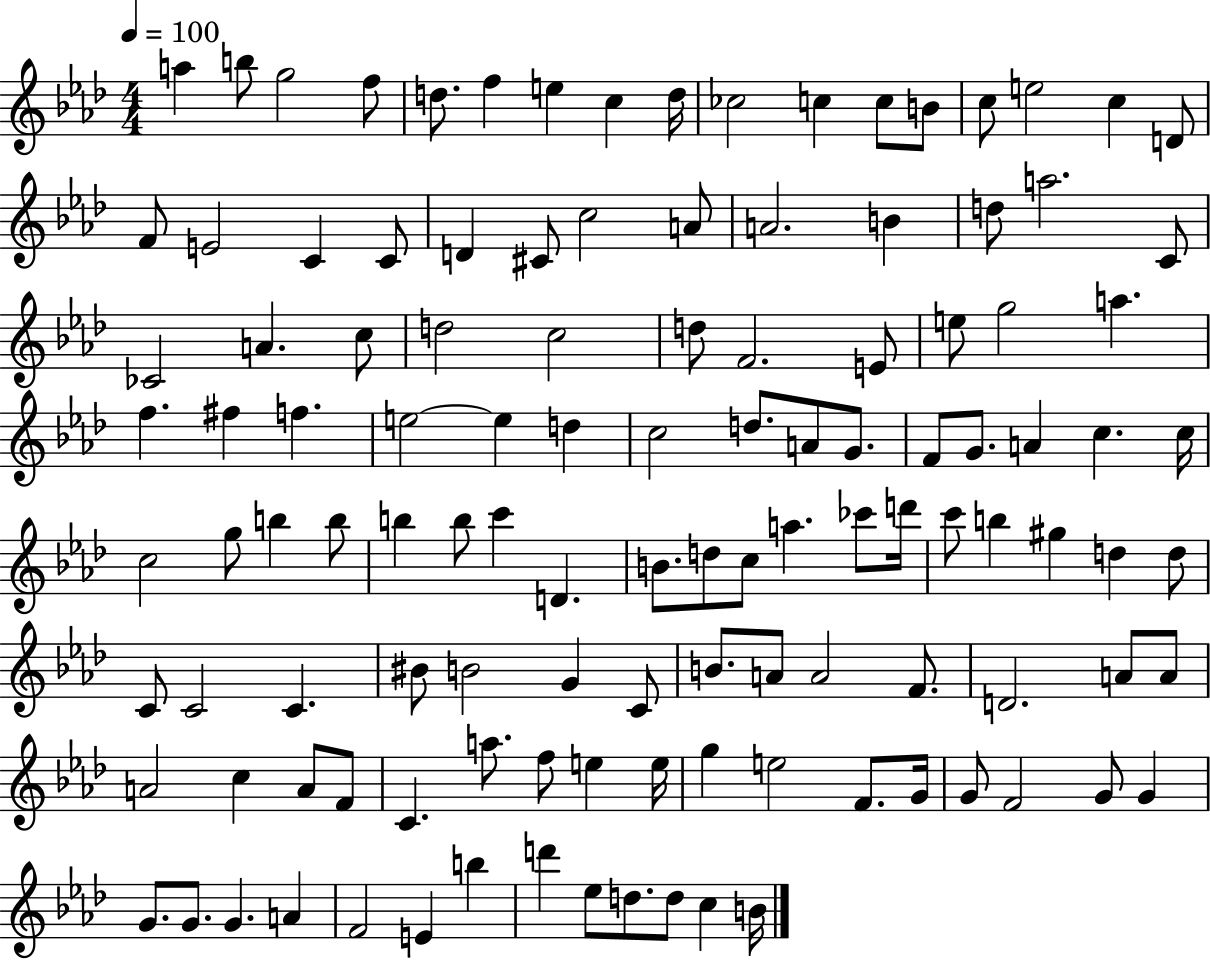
{
  \clef treble
  \numericTimeSignature
  \time 4/4
  \key aes \major
  \tempo 4 = 100
  a''4 b''8 g''2 f''8 | d''8. f''4 e''4 c''4 d''16 | ces''2 c''4 c''8 b'8 | c''8 e''2 c''4 d'8 | \break f'8 e'2 c'4 c'8 | d'4 cis'8 c''2 a'8 | a'2. b'4 | d''8 a''2. c'8 | \break ces'2 a'4. c''8 | d''2 c''2 | d''8 f'2. e'8 | e''8 g''2 a''4. | \break f''4. fis''4 f''4. | e''2~ e''4 d''4 | c''2 d''8. a'8 g'8. | f'8 g'8. a'4 c''4. c''16 | \break c''2 g''8 b''4 b''8 | b''4 b''8 c'''4 d'4. | b'8. d''8 c''8 a''4. ces'''8 d'''16 | c'''8 b''4 gis''4 d''4 d''8 | \break c'8 c'2 c'4. | bis'8 b'2 g'4 c'8 | b'8. a'8 a'2 f'8. | d'2. a'8 a'8 | \break a'2 c''4 a'8 f'8 | c'4. a''8. f''8 e''4 e''16 | g''4 e''2 f'8. g'16 | g'8 f'2 g'8 g'4 | \break g'8. g'8. g'4. a'4 | f'2 e'4 b''4 | d'''4 ees''8 d''8. d''8 c''4 b'16 | \bar "|."
}